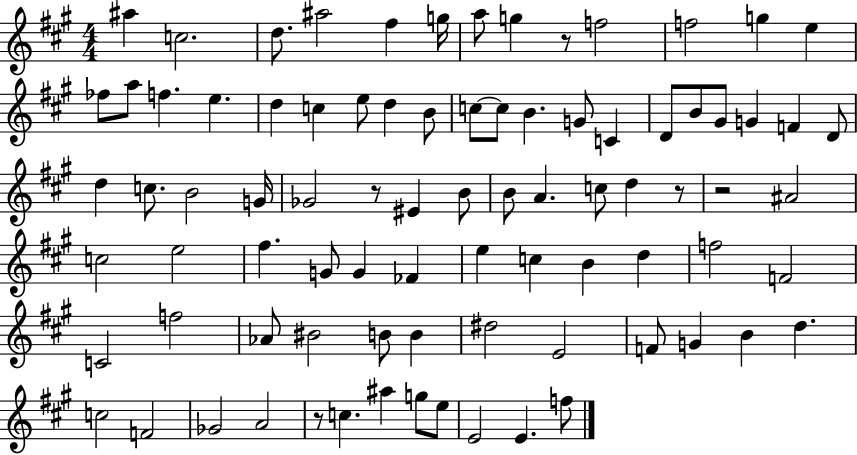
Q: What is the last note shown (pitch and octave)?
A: F5